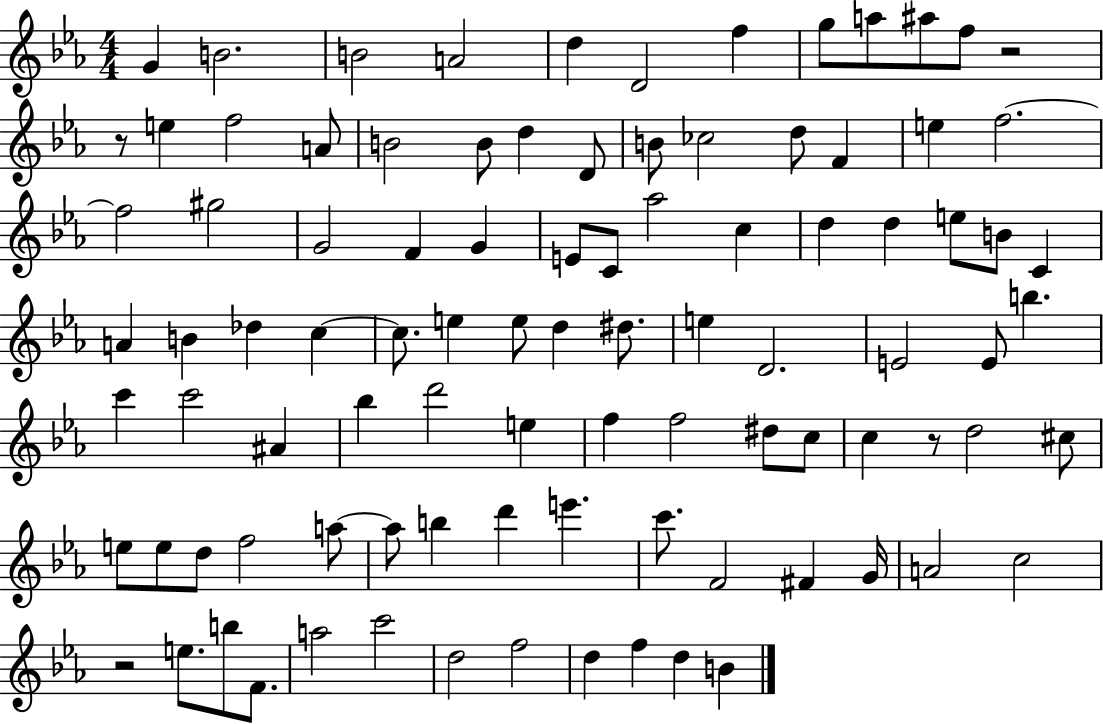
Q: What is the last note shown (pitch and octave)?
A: B4